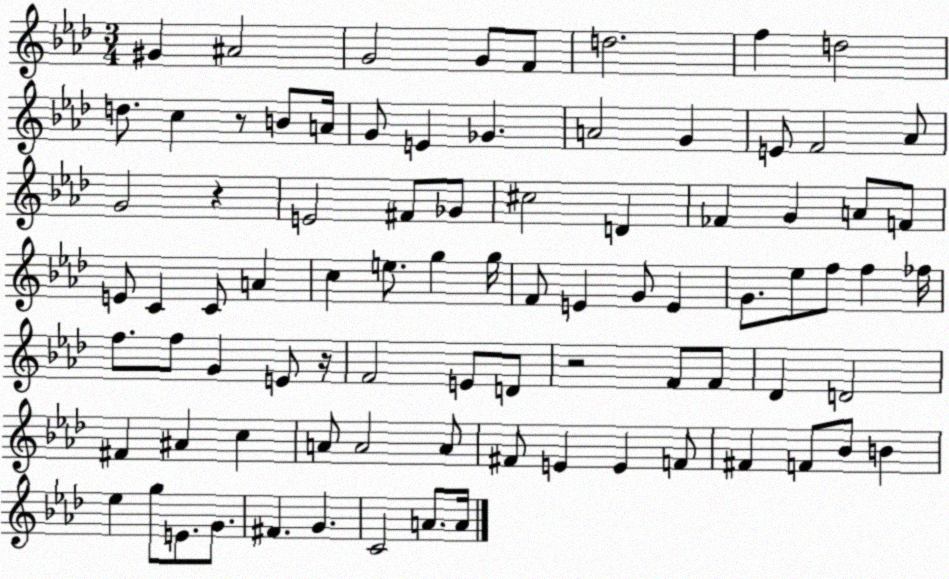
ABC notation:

X:1
T:
M:3/4
L:1/8
K:Ab
^G2 ^A4 | G4 G F | =d6 | f2 =d4 |
=d3/2 c2 z =B =A/2 | G =E2 _G3 | =A4 G2 | =E F4 A |
G4 z2 | =E4 ^F _G | ^c4 =D2 | _F2 G2 =A =F |
=E C2 C =A2 | c2 =e3/2 g2 g/2 | F =E2 G =E2 | G3/2 e f f2 _f/2 |
f3/2 f G2 =E z/2 | F4 =E =D | z4 F F | D2 =D4 |
^F2 ^A2 c2 | =A =A4 =A | ^F =E2 =E2 =F | ^F2 =F B =B2 |
e2 g =E3/2 G3/2 | ^F3 G3 | C4 =A3/2 =A/2 |]